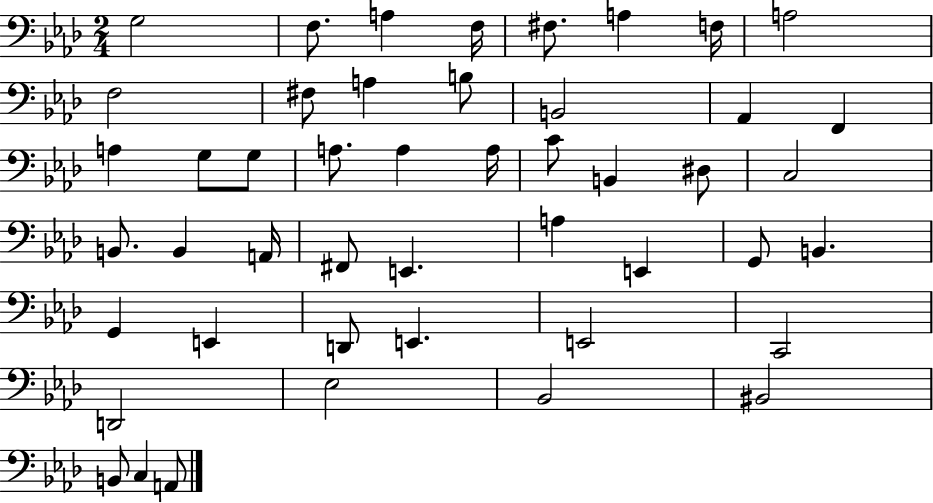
X:1
T:
M:2/4
L:1/8
K:Ab clef=bass
G,4 | F,3/2 =A,2 F,/2 | ^F,3/2 =A,2 =F,/2 | =A,4 |
F,4 | ^F, =A,2 =B, | =B,,4 | A,,2 F,,2 |
=A,2 G, G, | =A,3/2 =A,2 =A,/2 | C =B,,2 ^D, | C,4 |
=B,,3/2 =B,,2 =A,,/2 | ^F,, =E,,3 | =A,2 =E,,2 | G,, =B,,3 |
G,,2 =E,,2 | =D,, =E,,3 | =E,,4 | C,,4 |
=D,,4 | E,4 | B,,4 | ^B,,4 |
=B,, C,2 =A,, |]